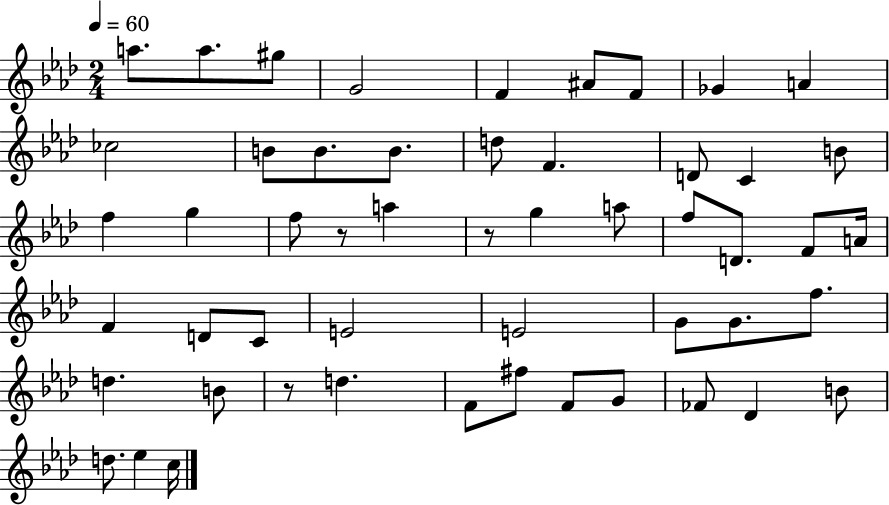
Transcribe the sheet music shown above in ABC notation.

X:1
T:
M:2/4
L:1/8
Q:1/4=60
K:Ab
=a3/2 =a3/2 ^g | G4 | F2 ^A F | _G2 =A2 |
_c4 | =B =B3/2 =B3/2 | =d F3 | =D C2 =B |
f2 g2 | f z =a2 | z g2 =a | f =D3/2 F =A/2 |
F2 =D C | =E4 | =E4 | G G3/2 f3/2 |
=d3 =B | z =d3 | F ^f =F G | _F D2 =B |
=d3/2 e2 c/2 |]